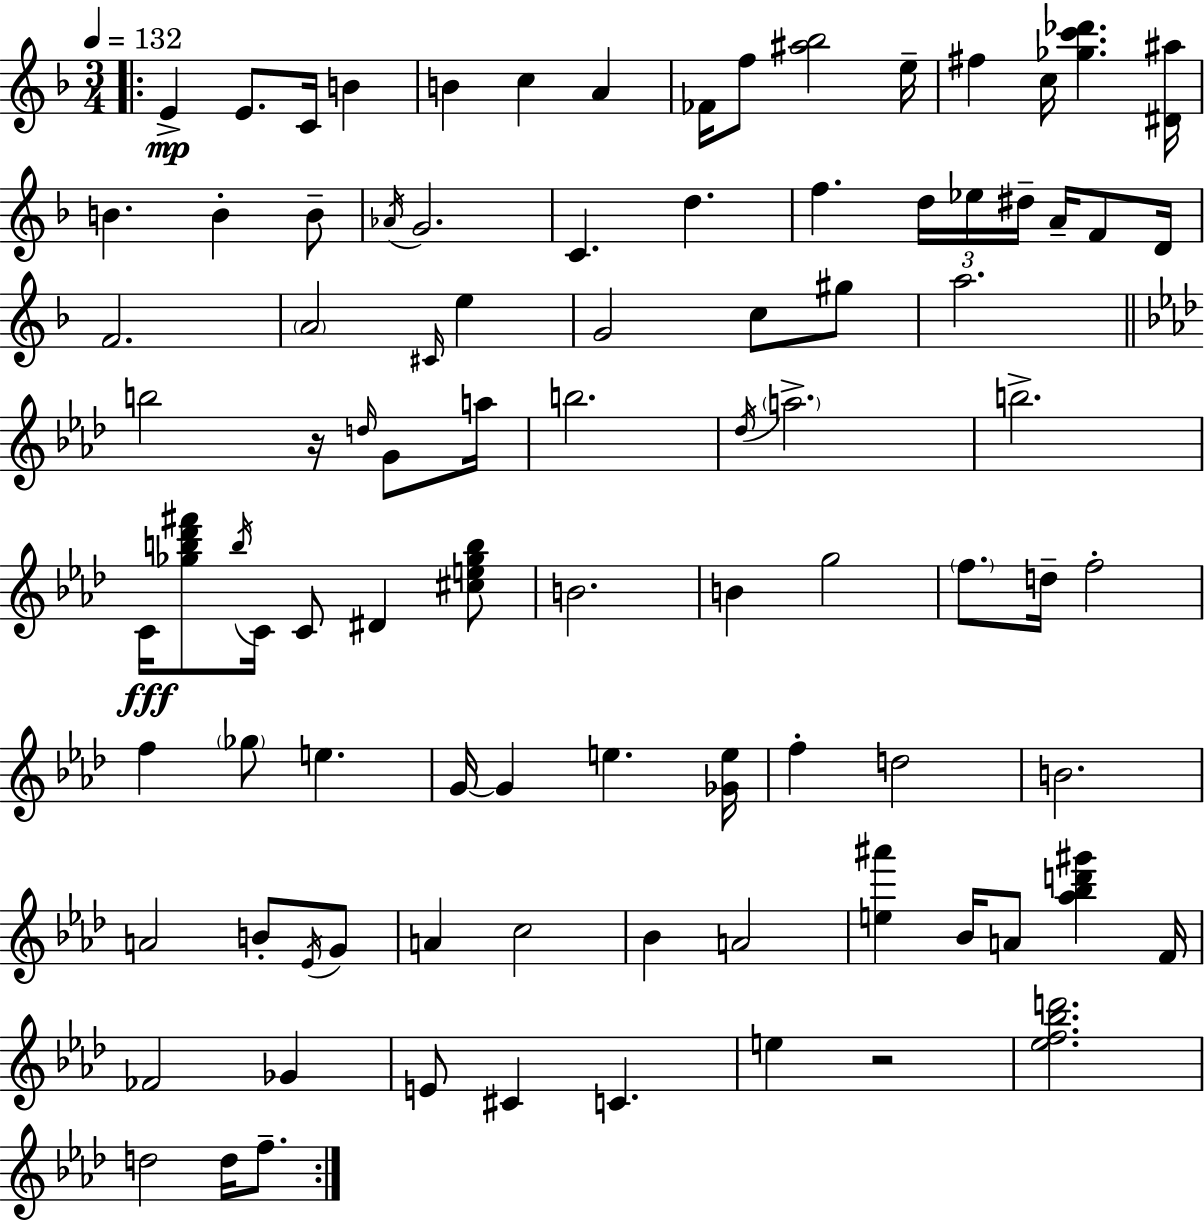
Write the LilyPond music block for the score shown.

{
  \clef treble
  \numericTimeSignature
  \time 3/4
  \key d \minor
  \tempo 4 = 132
  \repeat volta 2 { \bar ".|:" e'4->\mp e'8. c'16 b'4 | b'4 c''4 a'4 | fes'16 f''8 <ais'' bes''>2 e''16-- | fis''4 c''16 <ges'' c''' des'''>4. <dis' ais''>16 | \break b'4. b'4-. b'8-- | \acciaccatura { aes'16 } g'2. | c'4. d''4. | f''4. \tuplet 3/2 { d''16 ees''16 dis''16-- } a'16-- f'8 d'16 | \break f'2. | \parenthesize a'2 \grace { cis'16 } e''4 | g'2 c''8 gis''8 | a''2. | \break \bar "||" \break \key f \minor b''2 r16 \grace { d''16 } g'8 a''16 | b''2. | \acciaccatura { des''16 } \parenthesize a''2.-> | b''2.-> | \break c'16\fff <ges'' b'' des''' fis'''>8 \acciaccatura { b''16 } c'16 c'8 dis'4 <cis'' e'' ges'' b''>8 | b'2. | b'4 g''2 | \parenthesize f''8. d''16-- f''2-. | \break f''4 \parenthesize ges''8 e''4. | g'16~ g'4 e''4. <ges' e''>16 | f''4-. d''2 | b'2. | \break a'2 b'8-. \acciaccatura { ees'16 } g'8 | a'4 c''2 | bes'4 a'2 | <e'' ais'''>4 bes'16 a'8 <aes'' bes'' d''' gis'''>4 f'16 | \break fes'2 ges'4 | e'8 cis'4 c'4. | e''4 r2 | <ees'' f'' bes'' d'''>2. | \break d''2 d''16 f''8.-- | }
}